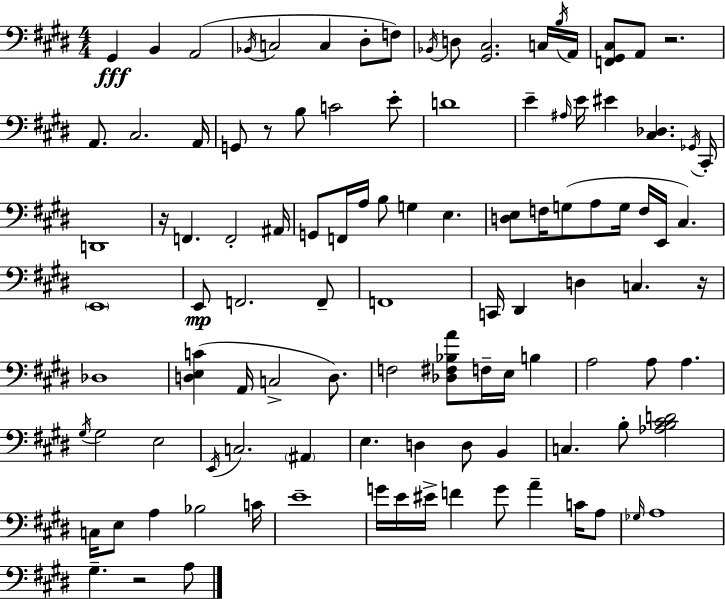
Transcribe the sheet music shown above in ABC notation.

X:1
T:
M:4/4
L:1/8
K:E clef=bass
!fff!G,,2 B,,2 (A,,4 | {/_B,,/2} =C,4 =C,2 .D, =F,) | {/_B,,/2} =D, [G,,C,]6 =C,/2 {/=B,/2} A,,/2 | [=F,,G,,C,] A,, z6 |
A,,3/2 C,6 A,,/2 | =G,, z B, =C4 .E | =D8 | !tenuto!E2 {^A,/2} E/2 ^E2 [C,_D,]3 {/_G,,/2} .C,,/2 |
=D,,8 | z/2 =F,,3 .=F,,4 ^A,,/2 | =G,, =F,,/2 A,/2 B, =G,2 E,3 | [=D,E,] =F,/2 (=G, A, =G,/2 =F,/2 E,,/2 C,3) |
E,,8 | !mp!E,, =F,,6 !tenuto!=F,, | =F,,8 | =C,,/2 D,,2 =D,2 =C,3 z/2 |
_D,8 | ([=D,E,=C]2 A,,/2 !accent!=C,4 =D,3/2) | =F,4 [_D,^F,_B,A] !tenuto!=F,/2 E,/2 =B,2 | A,4 A, A,3 |
{/G,/2} G,4 E,4 | {/E,,/2} =C,6 ^A,,2 | E,3 =D,2 =D, B,,2 | =C,3 .B, [_A,B,^C=D]4 |
=C,/2 E, A,2 _B,4 =C/2 | !tenuto!E8 | =G/2 E/2 !accent!^E/2 =F2 =G !tenuto!A2 =C/2 A, | {_G,/2} A,8 |
!tenuto!G,3 z4 A, |]